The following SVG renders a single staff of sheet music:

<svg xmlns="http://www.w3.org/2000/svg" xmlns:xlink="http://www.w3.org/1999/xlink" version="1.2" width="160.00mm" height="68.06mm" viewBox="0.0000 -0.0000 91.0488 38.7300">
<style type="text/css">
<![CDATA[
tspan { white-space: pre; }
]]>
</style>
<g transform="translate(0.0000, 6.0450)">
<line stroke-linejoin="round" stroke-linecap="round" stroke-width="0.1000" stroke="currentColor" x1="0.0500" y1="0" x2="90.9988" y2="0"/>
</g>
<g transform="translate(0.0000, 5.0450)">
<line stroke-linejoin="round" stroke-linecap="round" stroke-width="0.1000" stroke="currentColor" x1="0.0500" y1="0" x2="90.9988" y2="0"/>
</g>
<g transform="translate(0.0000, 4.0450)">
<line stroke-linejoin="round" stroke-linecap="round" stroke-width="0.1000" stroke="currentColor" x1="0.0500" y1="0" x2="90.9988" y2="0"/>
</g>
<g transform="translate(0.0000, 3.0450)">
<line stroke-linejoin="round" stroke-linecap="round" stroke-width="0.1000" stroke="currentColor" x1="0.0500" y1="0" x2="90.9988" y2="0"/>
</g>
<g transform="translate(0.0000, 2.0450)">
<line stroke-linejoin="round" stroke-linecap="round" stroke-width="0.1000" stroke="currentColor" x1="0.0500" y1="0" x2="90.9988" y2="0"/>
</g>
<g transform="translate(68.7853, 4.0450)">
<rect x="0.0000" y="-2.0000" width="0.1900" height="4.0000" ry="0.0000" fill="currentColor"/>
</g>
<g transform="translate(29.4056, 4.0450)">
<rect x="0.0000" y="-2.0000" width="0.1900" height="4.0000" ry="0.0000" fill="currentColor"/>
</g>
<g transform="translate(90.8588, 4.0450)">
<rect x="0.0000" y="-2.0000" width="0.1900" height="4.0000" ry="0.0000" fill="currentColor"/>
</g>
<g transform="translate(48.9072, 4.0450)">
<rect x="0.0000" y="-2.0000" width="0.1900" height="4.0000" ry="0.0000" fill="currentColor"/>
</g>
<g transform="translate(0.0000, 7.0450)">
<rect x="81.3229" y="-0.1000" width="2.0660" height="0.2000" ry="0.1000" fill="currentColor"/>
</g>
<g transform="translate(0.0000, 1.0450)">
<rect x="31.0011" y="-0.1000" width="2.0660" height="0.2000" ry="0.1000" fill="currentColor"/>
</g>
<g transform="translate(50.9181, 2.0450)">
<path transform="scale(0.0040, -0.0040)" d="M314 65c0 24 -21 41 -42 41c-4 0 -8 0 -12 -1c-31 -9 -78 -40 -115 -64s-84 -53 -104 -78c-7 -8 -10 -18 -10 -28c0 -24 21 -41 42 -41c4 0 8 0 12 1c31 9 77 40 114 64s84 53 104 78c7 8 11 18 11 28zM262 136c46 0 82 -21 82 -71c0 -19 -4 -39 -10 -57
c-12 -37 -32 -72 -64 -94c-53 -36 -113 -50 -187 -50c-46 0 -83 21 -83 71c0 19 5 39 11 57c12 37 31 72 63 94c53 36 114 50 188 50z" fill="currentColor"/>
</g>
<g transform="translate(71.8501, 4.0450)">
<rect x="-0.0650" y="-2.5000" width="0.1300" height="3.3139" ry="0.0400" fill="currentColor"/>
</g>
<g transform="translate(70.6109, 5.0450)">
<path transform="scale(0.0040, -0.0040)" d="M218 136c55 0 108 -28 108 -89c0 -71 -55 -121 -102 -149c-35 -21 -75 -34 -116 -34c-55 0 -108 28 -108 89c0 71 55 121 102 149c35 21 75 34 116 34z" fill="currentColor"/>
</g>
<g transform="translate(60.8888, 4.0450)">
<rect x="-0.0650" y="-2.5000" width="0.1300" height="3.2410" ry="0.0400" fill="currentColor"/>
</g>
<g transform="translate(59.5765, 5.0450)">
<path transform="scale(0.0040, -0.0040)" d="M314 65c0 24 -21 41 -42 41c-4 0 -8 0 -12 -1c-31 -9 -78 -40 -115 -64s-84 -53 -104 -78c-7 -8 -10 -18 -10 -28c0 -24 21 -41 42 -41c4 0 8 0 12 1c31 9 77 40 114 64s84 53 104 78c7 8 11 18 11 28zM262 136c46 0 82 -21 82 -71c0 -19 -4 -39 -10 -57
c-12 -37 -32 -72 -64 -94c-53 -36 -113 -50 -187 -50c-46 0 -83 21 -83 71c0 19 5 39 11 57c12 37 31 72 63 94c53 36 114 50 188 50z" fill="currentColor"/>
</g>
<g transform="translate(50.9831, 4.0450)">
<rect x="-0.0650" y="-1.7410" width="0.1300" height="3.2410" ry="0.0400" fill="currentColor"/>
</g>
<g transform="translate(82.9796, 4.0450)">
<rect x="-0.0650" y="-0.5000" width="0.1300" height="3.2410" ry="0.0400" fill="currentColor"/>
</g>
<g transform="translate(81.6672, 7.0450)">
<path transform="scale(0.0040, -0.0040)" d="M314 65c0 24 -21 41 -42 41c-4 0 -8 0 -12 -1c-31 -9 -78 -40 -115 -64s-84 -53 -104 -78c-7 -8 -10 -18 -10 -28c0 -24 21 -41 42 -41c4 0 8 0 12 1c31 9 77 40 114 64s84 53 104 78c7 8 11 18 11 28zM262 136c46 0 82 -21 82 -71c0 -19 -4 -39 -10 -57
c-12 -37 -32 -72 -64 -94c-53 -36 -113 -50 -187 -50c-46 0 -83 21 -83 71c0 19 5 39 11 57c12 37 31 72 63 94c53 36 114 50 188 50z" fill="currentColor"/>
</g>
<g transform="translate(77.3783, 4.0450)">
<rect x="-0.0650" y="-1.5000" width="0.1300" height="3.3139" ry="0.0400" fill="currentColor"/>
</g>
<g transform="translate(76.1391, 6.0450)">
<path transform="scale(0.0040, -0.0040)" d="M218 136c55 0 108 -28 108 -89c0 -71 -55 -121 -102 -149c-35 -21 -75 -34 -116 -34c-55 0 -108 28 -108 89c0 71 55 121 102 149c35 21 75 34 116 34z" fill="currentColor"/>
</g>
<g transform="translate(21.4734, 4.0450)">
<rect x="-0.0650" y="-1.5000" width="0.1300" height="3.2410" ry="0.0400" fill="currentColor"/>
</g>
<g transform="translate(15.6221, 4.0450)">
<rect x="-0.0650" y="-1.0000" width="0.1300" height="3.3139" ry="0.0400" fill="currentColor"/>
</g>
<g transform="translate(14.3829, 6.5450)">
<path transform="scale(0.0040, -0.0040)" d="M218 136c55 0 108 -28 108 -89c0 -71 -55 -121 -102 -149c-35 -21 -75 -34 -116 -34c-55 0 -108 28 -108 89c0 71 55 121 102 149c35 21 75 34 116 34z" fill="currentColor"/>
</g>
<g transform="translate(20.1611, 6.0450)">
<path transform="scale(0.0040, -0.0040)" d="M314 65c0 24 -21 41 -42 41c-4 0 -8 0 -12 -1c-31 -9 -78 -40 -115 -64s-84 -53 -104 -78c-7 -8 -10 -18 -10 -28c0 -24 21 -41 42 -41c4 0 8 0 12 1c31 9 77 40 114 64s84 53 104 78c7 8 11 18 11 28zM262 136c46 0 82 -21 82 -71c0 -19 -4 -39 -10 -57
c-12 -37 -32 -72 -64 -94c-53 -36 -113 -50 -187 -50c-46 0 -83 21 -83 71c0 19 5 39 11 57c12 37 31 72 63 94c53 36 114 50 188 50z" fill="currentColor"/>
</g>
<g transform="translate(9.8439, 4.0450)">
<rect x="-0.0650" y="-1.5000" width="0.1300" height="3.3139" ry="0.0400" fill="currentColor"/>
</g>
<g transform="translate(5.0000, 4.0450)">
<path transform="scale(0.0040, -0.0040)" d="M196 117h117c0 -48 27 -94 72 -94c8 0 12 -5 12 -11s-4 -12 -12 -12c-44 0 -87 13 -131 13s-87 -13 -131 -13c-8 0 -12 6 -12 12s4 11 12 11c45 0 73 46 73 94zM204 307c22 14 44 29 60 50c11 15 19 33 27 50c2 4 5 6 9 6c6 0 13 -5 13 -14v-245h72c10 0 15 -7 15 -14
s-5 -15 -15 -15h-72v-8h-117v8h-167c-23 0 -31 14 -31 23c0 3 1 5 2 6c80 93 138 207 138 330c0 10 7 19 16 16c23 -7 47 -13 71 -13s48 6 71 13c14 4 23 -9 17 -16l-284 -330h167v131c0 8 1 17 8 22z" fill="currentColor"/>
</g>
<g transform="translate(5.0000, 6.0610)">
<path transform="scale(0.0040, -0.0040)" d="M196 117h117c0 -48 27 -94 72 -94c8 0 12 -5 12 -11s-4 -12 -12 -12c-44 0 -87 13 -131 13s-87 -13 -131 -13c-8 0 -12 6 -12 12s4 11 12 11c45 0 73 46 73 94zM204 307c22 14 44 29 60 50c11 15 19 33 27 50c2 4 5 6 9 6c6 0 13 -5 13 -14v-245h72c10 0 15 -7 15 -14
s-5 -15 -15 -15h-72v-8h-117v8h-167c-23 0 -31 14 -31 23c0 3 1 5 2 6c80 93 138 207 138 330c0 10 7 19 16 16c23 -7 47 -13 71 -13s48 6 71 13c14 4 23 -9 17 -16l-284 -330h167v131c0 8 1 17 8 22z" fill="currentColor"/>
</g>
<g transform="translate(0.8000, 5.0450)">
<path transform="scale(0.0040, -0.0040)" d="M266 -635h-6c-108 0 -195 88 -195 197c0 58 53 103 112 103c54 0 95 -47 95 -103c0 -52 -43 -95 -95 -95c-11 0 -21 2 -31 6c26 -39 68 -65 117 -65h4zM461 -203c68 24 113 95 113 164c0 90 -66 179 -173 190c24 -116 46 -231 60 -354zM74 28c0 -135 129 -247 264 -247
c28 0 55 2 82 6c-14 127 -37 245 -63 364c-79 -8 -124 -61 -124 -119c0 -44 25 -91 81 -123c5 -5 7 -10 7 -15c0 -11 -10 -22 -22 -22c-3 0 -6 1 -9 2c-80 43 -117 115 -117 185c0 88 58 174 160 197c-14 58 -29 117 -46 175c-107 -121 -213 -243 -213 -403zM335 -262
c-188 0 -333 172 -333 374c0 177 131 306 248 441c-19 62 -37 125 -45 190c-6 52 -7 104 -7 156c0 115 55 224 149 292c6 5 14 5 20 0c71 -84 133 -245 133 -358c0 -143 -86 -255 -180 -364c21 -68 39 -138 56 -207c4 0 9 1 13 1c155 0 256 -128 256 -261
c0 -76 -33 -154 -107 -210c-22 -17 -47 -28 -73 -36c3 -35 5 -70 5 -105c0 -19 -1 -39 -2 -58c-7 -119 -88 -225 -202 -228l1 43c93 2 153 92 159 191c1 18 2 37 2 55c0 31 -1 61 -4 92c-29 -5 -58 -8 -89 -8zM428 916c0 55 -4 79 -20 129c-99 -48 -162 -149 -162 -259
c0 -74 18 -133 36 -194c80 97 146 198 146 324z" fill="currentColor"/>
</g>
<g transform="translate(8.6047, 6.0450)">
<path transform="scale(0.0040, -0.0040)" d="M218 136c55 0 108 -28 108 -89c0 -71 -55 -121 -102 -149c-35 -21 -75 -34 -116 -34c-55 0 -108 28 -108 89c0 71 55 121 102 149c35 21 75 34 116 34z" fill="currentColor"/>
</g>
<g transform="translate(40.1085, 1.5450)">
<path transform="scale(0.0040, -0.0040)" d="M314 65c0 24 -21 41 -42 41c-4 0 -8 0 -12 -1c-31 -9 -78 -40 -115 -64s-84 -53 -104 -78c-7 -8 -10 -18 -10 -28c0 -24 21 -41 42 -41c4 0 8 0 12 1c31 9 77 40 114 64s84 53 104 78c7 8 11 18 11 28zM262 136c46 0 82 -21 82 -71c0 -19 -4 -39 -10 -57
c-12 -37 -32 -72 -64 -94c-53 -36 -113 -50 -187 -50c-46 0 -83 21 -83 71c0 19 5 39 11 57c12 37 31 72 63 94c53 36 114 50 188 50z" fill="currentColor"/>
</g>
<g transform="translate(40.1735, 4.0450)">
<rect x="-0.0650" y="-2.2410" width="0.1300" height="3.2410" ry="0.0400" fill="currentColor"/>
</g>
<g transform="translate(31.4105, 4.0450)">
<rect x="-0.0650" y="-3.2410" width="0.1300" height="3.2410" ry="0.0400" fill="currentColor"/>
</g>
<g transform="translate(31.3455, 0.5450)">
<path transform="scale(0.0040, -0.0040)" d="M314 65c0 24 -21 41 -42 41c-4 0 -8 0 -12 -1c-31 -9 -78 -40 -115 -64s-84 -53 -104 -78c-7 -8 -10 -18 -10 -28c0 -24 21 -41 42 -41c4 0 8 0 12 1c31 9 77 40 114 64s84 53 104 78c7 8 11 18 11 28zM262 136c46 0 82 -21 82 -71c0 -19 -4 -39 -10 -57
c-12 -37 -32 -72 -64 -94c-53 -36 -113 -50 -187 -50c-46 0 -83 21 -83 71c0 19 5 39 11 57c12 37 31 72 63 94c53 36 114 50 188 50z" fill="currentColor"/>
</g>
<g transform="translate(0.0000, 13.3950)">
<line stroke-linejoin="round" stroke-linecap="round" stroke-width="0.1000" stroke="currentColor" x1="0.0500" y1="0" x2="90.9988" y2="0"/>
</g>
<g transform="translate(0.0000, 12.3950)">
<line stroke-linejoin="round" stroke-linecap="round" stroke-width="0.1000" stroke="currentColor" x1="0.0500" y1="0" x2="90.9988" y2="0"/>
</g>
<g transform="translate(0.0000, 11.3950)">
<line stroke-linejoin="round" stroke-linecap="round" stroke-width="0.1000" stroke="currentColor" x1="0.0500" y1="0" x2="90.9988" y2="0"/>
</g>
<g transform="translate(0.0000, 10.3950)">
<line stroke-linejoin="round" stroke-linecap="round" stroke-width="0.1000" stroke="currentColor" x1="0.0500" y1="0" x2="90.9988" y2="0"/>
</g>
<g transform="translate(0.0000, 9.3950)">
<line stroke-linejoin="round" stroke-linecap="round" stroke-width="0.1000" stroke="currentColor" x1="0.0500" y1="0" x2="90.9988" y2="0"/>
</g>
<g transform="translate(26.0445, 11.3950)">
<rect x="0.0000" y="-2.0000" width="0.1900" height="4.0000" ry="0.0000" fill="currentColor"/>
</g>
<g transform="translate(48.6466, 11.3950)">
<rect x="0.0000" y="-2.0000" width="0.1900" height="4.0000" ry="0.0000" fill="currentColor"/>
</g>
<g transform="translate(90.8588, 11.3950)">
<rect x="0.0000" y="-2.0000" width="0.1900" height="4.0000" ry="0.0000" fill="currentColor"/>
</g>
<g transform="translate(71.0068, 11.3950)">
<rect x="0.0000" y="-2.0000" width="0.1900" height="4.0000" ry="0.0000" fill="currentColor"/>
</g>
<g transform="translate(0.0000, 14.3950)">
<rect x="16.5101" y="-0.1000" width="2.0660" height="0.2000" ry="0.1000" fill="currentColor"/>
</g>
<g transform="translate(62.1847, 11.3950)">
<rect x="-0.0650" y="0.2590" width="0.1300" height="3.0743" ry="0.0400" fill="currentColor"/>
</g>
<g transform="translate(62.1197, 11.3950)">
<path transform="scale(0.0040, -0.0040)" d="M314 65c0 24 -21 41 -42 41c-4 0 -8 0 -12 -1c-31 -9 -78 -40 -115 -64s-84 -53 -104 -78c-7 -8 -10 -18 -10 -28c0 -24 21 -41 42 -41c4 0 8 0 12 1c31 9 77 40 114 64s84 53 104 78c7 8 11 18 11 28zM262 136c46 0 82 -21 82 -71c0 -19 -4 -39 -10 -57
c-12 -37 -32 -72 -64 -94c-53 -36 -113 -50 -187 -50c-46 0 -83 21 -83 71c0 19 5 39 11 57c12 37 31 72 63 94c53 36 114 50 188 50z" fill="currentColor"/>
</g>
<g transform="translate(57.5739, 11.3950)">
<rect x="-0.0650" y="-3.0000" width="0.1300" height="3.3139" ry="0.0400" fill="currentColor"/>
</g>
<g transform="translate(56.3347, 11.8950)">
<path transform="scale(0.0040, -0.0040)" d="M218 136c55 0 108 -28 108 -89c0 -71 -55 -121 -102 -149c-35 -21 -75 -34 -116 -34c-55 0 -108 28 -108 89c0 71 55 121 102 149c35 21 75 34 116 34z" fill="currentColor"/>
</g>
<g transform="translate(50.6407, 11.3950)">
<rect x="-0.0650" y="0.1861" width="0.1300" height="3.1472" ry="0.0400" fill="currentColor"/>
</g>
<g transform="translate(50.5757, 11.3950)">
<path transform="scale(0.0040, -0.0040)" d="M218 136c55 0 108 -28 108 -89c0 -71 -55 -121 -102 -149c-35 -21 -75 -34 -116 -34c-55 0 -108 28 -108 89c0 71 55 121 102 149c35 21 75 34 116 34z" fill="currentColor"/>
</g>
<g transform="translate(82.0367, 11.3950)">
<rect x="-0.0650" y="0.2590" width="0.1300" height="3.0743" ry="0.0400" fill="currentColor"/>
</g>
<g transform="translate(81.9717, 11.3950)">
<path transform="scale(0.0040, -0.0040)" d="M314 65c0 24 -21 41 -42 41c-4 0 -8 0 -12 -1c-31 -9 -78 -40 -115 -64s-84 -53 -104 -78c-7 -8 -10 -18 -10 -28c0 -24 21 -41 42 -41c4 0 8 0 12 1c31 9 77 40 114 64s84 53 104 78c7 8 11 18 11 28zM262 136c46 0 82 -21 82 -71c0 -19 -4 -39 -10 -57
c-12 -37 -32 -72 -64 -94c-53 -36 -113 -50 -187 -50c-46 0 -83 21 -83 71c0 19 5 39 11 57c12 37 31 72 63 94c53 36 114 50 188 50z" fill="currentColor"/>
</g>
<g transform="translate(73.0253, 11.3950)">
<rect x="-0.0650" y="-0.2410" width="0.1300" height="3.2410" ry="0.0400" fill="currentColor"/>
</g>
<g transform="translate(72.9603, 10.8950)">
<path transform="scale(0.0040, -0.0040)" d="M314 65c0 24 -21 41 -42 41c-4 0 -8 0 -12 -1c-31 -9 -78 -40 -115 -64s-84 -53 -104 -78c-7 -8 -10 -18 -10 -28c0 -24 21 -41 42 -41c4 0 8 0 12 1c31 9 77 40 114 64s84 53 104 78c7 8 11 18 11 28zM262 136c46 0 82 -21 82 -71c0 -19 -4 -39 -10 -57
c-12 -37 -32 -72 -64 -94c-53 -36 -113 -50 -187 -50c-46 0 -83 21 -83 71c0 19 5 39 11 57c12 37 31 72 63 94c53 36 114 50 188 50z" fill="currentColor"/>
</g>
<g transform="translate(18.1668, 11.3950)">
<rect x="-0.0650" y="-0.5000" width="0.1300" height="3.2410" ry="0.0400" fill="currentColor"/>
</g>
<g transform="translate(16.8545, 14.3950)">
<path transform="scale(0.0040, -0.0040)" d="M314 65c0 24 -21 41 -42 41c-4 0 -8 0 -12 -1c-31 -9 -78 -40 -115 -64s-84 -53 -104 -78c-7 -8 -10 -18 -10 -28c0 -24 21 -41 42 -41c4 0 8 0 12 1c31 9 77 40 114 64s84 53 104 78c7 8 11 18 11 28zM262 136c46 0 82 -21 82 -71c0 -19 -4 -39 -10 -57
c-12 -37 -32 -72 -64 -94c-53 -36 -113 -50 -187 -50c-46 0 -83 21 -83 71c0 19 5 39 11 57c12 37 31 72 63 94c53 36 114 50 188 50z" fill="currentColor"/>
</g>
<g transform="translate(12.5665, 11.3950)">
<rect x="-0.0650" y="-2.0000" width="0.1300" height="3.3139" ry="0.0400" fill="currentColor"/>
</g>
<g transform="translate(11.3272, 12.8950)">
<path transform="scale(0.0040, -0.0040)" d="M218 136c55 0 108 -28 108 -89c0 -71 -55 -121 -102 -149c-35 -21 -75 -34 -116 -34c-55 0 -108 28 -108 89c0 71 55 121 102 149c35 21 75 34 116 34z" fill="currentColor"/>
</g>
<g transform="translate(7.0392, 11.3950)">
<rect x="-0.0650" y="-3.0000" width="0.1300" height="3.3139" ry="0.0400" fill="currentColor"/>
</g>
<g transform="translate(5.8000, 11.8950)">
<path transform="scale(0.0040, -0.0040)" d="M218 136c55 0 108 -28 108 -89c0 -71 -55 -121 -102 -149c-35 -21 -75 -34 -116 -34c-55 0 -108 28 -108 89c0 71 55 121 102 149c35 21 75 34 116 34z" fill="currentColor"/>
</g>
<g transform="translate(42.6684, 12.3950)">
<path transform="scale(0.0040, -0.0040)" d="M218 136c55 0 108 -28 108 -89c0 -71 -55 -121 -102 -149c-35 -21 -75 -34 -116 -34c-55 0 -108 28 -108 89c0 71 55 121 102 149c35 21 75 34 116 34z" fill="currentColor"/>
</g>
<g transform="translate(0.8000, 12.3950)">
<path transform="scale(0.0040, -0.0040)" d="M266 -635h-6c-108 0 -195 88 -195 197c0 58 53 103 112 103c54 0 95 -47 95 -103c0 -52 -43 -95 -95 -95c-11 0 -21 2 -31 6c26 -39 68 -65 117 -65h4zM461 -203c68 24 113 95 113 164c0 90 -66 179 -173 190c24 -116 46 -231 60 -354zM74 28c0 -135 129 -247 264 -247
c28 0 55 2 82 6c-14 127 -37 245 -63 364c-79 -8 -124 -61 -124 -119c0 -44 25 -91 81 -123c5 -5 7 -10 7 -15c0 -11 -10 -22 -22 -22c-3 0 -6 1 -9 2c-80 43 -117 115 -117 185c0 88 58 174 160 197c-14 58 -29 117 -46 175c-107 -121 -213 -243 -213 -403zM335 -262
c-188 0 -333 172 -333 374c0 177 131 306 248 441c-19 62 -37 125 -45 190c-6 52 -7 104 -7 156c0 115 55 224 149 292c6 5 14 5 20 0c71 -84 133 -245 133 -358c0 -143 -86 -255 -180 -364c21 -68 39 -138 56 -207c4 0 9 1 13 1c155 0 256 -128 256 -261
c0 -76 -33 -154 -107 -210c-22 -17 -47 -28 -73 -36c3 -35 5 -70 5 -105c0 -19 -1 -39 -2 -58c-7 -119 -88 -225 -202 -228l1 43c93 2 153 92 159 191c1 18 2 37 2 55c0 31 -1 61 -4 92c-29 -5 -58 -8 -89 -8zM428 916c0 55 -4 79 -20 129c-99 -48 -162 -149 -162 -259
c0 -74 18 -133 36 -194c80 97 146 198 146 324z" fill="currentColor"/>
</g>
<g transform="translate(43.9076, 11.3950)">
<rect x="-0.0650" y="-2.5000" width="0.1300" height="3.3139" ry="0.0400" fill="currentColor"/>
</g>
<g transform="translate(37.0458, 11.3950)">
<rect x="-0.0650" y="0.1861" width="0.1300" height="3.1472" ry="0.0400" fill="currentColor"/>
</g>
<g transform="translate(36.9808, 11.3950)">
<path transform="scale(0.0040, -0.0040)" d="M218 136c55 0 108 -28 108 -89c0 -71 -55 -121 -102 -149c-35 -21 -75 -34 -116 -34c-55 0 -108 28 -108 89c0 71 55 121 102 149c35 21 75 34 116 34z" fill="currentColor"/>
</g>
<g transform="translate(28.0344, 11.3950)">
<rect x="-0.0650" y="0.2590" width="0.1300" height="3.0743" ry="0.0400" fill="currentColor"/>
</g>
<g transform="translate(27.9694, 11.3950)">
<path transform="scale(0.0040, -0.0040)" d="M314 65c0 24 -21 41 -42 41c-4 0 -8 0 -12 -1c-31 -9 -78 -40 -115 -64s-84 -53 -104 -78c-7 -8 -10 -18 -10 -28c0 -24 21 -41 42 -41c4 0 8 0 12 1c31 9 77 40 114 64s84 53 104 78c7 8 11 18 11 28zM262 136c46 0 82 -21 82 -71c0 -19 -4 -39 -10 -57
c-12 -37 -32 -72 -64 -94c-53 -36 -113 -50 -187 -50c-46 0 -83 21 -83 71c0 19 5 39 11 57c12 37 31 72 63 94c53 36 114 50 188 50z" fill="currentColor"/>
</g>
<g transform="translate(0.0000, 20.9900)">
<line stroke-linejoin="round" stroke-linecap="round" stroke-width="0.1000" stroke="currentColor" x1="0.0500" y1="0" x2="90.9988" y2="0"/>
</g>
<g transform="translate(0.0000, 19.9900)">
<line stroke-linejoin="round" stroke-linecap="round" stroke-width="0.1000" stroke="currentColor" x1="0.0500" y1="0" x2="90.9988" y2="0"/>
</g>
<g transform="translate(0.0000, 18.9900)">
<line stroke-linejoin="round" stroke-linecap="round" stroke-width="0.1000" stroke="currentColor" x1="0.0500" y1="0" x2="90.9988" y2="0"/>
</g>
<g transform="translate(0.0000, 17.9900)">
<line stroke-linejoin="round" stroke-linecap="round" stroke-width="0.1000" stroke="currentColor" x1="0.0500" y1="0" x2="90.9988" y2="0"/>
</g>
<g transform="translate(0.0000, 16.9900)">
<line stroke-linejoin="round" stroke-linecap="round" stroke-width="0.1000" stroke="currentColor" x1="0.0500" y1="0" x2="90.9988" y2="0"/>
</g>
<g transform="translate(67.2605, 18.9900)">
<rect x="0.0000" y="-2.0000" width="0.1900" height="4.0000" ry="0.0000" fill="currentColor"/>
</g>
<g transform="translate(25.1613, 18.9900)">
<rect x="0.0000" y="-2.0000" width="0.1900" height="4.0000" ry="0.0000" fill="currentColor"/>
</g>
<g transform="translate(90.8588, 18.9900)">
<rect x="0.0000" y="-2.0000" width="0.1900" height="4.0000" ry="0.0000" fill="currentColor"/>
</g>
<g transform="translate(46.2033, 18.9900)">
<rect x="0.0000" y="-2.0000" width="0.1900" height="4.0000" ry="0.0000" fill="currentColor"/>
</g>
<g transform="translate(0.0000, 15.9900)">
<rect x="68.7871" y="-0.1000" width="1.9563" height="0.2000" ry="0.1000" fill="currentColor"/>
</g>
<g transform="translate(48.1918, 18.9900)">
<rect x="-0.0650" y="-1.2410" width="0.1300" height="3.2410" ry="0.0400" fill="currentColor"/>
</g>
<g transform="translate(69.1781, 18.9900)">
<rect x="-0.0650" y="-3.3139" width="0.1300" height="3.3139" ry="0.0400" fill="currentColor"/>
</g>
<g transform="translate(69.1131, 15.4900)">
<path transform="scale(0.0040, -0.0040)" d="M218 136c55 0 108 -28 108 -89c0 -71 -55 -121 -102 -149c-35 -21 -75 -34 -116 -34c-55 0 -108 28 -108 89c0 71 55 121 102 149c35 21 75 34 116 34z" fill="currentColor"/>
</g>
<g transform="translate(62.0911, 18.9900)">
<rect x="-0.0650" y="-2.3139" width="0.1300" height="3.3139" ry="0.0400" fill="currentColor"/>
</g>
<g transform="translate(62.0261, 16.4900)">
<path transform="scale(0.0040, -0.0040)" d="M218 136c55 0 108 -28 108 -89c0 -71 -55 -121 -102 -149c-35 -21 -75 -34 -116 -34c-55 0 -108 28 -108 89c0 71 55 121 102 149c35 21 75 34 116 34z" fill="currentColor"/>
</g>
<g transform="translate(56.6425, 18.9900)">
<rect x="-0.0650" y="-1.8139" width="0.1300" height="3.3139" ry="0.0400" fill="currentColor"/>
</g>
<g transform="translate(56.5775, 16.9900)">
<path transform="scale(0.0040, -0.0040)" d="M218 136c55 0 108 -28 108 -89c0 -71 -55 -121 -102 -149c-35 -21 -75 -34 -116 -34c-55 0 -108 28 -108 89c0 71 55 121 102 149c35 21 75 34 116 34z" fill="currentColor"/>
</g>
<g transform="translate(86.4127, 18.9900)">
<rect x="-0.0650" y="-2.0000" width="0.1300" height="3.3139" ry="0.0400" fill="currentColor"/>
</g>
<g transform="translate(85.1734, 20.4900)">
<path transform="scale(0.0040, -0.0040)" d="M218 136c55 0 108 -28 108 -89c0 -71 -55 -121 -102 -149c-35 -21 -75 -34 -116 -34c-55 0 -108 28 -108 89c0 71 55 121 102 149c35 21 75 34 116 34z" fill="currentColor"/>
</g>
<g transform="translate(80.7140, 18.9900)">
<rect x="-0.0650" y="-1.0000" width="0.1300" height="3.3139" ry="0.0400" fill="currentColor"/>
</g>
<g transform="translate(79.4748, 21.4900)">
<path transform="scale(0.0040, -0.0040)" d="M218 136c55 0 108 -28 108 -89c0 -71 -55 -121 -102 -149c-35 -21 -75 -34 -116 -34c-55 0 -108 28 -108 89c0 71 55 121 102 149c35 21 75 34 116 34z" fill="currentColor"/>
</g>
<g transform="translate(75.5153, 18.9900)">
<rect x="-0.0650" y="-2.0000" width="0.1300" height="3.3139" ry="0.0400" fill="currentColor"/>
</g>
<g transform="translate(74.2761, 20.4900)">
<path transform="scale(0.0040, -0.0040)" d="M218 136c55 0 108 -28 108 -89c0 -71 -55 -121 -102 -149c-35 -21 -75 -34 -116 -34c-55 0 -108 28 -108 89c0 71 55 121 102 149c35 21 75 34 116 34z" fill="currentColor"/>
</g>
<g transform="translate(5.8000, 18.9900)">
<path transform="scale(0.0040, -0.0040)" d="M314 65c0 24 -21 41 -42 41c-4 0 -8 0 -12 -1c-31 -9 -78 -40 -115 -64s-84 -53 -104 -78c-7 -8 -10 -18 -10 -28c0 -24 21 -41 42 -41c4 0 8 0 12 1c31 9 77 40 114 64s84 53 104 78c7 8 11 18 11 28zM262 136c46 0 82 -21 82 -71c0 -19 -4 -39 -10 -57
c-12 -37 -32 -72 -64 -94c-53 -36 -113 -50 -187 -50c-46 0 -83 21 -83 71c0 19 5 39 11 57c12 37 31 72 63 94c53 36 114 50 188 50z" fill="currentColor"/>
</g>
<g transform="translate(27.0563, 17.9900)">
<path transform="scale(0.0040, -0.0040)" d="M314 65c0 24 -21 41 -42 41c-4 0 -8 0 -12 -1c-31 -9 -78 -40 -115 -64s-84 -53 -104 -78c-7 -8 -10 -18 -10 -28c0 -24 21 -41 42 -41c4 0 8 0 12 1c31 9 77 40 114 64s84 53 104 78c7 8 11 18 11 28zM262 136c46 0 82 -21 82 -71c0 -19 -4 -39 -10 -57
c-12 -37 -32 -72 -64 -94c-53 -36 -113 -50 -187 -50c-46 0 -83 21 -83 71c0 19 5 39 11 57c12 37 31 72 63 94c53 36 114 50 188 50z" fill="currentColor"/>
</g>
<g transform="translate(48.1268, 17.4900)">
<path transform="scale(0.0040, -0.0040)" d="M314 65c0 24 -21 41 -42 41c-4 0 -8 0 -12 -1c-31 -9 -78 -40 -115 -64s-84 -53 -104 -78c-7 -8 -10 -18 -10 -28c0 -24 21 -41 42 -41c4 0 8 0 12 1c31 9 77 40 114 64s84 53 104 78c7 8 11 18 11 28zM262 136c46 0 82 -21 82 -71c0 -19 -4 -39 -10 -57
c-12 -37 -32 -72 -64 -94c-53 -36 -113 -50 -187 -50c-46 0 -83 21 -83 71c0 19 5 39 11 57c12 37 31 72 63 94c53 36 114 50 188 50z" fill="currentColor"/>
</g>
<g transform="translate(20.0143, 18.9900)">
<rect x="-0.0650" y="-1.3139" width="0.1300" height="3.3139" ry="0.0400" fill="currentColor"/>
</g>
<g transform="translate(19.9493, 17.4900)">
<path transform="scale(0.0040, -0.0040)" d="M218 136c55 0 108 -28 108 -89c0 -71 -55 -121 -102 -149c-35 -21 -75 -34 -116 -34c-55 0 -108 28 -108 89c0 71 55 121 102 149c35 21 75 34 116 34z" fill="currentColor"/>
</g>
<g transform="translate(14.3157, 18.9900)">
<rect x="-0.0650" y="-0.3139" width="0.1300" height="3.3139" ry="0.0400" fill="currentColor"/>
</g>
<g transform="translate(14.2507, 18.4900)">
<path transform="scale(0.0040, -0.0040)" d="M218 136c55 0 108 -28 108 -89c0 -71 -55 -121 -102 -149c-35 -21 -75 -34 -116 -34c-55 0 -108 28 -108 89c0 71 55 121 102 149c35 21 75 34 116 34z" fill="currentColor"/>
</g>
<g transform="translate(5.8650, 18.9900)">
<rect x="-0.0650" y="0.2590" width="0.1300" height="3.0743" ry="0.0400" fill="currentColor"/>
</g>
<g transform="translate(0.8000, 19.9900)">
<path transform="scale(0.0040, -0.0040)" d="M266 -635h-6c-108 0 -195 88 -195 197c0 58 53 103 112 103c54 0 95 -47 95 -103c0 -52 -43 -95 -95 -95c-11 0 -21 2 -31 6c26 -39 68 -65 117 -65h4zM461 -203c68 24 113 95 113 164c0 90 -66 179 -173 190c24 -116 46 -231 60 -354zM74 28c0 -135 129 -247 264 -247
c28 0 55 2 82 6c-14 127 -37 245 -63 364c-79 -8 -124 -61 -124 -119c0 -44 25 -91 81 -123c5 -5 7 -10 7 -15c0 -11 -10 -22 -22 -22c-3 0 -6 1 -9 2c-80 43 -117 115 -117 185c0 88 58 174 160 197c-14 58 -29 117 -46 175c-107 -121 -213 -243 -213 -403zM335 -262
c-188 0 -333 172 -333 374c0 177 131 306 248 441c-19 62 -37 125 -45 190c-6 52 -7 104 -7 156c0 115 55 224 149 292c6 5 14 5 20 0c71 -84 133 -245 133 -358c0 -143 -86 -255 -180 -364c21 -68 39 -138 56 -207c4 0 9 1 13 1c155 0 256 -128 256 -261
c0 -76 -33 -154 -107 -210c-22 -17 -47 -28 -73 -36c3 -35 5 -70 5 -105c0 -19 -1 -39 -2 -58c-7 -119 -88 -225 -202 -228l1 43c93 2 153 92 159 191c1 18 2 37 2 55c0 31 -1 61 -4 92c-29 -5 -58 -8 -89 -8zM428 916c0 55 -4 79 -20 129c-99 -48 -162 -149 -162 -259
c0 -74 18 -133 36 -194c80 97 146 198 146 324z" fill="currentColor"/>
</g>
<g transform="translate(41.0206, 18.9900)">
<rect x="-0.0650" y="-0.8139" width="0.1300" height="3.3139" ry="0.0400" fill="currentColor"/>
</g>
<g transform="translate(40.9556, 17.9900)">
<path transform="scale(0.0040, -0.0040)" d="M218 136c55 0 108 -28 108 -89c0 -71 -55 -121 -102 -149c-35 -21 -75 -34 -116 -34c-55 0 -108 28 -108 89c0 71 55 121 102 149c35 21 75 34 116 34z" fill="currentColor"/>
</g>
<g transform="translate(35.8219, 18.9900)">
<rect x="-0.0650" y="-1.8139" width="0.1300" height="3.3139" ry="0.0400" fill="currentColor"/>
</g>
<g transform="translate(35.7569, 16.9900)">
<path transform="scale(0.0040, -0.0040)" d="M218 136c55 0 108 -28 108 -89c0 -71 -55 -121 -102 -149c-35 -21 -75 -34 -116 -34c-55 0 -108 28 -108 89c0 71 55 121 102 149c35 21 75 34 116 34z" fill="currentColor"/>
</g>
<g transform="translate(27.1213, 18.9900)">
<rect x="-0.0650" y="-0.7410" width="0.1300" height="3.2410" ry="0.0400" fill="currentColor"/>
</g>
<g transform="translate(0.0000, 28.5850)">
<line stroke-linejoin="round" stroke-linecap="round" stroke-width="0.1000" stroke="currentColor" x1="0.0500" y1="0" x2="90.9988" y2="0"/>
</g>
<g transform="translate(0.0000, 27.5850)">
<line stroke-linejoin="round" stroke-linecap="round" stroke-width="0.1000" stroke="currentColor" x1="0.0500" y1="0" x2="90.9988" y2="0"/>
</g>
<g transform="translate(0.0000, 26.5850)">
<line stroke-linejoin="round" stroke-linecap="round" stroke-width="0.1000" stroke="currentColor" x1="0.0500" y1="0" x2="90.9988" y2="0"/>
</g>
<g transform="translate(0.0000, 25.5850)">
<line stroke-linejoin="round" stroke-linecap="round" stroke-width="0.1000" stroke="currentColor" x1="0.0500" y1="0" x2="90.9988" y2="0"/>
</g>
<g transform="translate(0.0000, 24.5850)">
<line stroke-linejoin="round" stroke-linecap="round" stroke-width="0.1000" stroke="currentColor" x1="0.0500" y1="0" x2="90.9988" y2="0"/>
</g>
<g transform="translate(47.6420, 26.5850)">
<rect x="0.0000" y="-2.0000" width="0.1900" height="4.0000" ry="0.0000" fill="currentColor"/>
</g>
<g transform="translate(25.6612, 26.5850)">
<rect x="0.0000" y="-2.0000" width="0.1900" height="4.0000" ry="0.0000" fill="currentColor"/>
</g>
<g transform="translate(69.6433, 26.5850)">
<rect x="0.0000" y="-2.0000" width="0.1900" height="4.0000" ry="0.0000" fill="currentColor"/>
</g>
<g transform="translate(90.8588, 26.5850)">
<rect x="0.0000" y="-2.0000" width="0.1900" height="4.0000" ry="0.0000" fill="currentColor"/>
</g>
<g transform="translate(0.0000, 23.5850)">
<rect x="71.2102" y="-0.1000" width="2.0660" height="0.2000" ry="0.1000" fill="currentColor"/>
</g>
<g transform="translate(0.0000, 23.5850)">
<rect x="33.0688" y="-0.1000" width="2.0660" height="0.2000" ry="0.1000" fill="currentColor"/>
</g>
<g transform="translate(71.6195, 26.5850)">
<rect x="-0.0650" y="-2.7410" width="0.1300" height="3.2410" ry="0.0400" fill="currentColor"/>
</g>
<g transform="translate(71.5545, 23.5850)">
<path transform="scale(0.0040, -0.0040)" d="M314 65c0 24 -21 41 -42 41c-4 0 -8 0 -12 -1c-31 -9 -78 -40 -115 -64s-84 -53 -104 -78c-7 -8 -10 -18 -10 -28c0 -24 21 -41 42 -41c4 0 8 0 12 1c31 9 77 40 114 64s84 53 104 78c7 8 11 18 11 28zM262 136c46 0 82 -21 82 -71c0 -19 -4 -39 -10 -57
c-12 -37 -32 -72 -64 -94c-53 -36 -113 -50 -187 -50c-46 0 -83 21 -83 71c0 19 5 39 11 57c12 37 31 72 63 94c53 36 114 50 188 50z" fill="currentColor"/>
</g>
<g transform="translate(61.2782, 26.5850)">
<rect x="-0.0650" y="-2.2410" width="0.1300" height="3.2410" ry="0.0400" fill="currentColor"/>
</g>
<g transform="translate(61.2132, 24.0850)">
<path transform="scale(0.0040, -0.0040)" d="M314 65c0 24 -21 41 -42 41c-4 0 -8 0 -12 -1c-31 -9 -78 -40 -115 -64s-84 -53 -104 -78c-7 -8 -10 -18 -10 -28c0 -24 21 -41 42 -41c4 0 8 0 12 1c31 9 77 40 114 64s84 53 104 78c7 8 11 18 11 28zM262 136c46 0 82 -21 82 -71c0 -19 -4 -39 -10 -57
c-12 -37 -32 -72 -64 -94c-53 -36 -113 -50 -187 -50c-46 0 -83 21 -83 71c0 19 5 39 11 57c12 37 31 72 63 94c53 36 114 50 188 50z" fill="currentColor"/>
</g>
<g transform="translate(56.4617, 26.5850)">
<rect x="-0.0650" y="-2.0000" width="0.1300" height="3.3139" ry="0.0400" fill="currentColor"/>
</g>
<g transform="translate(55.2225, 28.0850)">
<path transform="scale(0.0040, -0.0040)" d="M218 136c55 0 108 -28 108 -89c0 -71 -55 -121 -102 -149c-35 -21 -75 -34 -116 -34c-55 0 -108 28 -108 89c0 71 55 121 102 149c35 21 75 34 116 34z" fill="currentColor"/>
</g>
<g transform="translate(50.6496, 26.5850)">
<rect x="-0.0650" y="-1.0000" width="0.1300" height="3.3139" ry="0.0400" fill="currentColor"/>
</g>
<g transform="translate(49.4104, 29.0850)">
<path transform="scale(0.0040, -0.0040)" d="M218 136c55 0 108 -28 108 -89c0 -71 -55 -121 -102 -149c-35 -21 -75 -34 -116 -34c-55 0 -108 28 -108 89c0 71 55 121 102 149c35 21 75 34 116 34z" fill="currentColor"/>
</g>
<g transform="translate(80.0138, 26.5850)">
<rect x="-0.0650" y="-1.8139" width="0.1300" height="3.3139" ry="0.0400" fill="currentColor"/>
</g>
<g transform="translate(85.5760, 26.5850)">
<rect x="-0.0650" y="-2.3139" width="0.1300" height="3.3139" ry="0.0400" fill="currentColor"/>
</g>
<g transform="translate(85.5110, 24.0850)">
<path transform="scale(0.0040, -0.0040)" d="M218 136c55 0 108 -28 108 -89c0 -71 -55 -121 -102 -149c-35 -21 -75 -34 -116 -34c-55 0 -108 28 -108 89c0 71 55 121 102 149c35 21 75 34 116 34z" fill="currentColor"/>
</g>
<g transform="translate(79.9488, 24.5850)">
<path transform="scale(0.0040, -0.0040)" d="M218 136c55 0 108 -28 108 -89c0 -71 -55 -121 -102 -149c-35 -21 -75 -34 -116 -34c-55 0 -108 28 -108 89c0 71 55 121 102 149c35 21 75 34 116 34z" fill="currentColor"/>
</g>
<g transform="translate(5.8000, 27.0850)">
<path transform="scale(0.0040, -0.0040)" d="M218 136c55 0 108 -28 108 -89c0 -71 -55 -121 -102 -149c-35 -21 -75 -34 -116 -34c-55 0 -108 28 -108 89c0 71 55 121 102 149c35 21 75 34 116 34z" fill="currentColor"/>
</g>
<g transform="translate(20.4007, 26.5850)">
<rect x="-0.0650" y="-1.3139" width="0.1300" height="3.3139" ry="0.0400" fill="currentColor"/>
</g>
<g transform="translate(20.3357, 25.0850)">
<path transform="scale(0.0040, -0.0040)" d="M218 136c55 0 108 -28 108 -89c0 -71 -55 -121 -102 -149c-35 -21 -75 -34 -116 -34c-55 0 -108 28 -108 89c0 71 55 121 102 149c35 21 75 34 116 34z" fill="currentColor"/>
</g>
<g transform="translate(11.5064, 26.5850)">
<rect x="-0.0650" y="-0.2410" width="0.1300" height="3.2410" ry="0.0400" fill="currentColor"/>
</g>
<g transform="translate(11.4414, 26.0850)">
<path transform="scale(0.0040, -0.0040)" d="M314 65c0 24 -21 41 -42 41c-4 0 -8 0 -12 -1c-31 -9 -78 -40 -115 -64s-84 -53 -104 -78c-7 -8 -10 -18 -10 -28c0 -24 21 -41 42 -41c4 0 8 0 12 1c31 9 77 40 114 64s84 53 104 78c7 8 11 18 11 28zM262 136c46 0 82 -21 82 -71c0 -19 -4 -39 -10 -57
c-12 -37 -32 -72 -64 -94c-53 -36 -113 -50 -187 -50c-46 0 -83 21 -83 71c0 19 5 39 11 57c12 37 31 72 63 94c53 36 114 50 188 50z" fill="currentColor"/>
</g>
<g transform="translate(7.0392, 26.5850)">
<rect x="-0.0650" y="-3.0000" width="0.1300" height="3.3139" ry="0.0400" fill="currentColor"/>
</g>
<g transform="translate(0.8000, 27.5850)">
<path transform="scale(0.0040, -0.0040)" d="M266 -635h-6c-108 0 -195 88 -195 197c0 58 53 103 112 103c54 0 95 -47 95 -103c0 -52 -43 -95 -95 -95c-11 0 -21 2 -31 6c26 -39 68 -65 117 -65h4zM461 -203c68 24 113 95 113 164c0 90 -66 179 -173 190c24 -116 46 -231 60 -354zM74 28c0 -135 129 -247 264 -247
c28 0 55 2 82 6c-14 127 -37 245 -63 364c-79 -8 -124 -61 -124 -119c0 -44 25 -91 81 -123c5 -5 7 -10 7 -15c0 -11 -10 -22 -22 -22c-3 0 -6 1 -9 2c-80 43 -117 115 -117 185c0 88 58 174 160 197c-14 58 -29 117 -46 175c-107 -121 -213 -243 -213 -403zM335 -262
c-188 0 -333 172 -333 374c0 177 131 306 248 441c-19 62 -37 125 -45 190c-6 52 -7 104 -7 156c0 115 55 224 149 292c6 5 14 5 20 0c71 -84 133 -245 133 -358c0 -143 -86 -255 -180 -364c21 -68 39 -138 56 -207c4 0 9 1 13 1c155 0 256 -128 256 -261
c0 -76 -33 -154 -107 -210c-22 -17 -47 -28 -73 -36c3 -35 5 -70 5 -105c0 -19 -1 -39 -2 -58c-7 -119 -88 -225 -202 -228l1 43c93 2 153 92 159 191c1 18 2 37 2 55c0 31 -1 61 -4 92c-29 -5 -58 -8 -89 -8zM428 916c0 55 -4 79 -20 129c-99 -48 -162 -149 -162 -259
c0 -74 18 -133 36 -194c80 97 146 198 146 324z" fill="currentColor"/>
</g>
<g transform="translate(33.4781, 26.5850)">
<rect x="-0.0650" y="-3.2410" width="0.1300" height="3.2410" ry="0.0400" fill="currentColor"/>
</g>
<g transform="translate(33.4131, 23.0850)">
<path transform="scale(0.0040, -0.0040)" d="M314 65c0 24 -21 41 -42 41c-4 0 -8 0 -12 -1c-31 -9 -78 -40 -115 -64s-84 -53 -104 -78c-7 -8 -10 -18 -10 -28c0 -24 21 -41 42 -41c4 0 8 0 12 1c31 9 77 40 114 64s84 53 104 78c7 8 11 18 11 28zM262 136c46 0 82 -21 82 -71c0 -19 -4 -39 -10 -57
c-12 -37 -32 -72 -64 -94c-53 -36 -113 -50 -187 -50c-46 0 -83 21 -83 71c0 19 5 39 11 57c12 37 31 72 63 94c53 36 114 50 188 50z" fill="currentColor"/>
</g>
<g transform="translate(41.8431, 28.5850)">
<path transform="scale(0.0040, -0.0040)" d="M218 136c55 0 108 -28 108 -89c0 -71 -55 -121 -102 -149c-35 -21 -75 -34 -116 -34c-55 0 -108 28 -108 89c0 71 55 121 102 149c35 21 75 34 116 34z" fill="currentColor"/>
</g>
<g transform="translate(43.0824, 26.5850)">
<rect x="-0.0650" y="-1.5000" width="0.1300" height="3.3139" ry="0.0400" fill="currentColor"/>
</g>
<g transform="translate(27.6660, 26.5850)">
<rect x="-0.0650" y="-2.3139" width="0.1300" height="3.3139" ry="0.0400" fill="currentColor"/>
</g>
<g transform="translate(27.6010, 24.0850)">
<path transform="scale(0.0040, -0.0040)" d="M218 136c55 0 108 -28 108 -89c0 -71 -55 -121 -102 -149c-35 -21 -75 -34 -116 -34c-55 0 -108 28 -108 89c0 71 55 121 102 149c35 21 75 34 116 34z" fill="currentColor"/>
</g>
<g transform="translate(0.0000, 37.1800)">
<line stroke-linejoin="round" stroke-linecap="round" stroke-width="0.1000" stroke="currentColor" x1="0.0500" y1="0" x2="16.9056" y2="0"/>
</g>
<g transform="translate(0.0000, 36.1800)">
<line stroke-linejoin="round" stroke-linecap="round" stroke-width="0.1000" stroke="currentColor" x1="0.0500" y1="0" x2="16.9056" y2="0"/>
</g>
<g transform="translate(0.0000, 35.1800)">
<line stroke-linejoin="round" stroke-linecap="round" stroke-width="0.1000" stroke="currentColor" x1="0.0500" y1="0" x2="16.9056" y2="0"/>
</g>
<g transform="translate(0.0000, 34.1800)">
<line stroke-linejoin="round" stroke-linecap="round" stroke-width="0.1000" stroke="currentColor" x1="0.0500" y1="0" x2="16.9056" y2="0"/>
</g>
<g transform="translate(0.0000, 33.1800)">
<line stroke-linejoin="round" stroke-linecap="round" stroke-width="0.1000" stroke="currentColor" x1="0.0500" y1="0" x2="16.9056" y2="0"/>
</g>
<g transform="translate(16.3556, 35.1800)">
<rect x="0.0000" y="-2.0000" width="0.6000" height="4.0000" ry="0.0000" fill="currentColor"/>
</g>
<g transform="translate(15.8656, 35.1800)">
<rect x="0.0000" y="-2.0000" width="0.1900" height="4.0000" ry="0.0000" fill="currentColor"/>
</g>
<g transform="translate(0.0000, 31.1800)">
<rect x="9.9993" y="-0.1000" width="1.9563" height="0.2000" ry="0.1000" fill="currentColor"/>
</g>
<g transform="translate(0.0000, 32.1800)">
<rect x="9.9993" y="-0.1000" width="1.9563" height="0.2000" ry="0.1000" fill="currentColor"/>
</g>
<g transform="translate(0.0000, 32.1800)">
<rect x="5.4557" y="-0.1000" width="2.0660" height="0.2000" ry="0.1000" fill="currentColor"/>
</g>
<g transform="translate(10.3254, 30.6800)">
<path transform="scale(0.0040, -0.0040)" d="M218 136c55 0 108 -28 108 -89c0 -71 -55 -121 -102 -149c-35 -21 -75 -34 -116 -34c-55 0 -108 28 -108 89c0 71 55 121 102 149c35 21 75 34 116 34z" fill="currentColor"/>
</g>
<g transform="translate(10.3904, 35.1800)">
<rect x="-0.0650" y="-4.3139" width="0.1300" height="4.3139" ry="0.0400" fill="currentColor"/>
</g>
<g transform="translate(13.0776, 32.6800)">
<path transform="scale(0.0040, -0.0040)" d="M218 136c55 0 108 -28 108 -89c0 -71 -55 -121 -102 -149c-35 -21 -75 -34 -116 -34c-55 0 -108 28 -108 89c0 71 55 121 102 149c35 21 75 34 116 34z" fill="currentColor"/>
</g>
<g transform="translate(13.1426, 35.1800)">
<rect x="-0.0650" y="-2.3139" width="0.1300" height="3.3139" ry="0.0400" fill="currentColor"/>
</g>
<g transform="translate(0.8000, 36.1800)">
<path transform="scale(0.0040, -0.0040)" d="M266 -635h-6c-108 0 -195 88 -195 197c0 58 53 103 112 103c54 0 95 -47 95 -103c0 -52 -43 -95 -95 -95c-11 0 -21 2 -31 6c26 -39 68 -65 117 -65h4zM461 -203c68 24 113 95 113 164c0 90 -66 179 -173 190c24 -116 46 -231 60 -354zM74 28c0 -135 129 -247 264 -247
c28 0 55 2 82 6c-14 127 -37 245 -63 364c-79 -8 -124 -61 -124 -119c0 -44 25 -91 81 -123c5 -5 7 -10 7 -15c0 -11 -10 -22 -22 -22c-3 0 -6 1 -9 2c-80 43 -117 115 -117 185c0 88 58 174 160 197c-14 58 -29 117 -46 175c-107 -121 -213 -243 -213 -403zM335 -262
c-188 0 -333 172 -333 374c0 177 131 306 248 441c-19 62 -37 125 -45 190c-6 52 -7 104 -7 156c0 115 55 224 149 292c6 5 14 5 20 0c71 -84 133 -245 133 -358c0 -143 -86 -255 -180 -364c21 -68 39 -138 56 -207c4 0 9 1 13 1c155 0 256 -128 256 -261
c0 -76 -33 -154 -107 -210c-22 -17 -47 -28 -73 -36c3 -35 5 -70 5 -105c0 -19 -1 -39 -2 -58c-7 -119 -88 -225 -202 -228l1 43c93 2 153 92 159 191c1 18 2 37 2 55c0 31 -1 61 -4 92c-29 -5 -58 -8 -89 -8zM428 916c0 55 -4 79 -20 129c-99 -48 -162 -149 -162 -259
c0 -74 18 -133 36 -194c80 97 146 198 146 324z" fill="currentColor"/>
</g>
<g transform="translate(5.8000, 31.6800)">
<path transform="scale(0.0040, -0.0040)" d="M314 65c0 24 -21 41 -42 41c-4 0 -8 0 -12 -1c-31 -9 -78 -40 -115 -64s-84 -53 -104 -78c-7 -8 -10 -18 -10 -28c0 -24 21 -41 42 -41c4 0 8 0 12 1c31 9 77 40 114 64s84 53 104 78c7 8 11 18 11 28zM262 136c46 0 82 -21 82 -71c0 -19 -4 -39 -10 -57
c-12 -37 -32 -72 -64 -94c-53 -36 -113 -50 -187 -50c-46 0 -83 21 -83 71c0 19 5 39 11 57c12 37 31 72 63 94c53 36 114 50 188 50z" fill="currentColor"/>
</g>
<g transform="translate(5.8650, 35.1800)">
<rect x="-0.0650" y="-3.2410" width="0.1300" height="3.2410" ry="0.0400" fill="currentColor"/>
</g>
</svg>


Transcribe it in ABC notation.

X:1
T:
M:4/4
L:1/8
K:C
E2 D2 E4 | b4 g4 | f4 G4 | G2 E2 C4 |
A2 F2 C4 | B4 B2 G2 | B2 A2 B4 | c4 B4 |
B4 c2 e2 | d4 f2 d2 | e4 f2 g2 | b2 F2 D2 F2 |
A2 c4 e2 | g2 b4 E2 | D2 F2 g4 | a4 f2 g2 |
b4 d'2 g2 |]